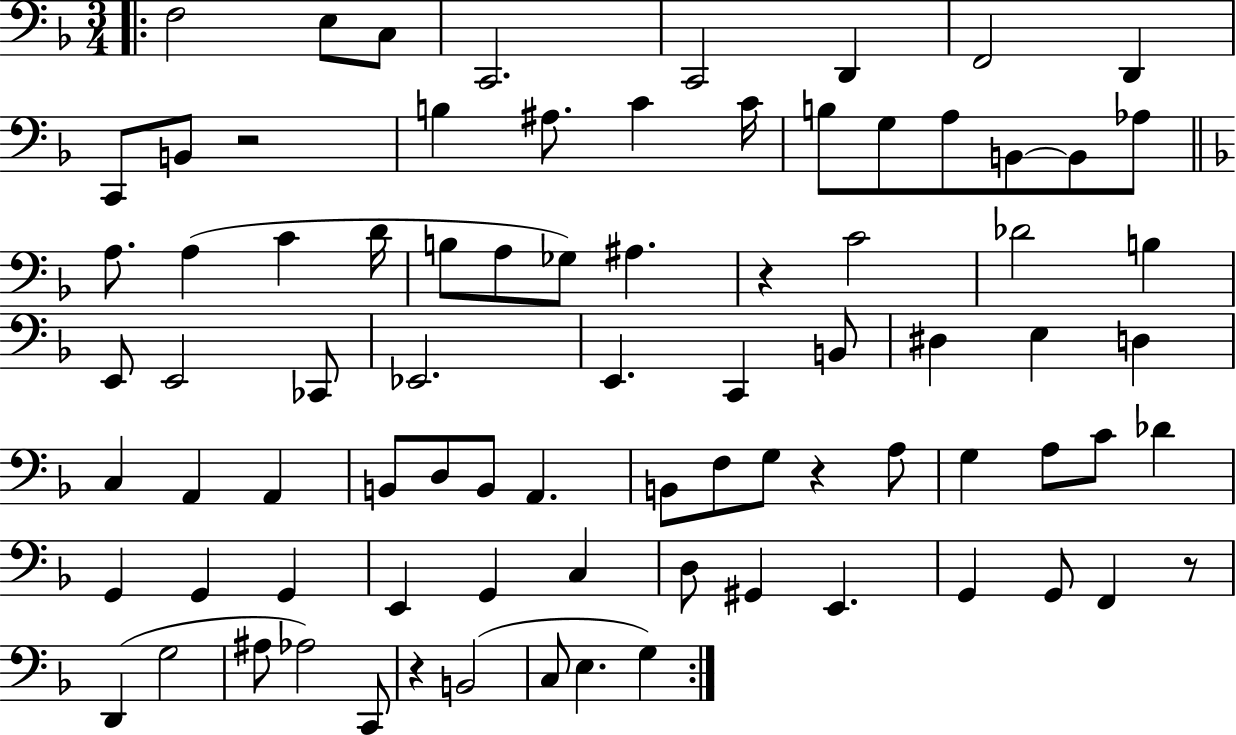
X:1
T:
M:3/4
L:1/8
K:F clef=bass
|: F,4 E, C, | C,,6 | C,,4 D,,2 | F,,4 D,,2 |
C,, =B,, z4 | =B,2 ^A,3/2 C2 C/2 | =B, G, A, =B,,- =B,, _A, ||
K:F clef=bass
A,3/2 (A,2 C2 D/2 | =B, A, _G,) ^A,3 | z2 C4 | _D4 =B,2 |
E,, E,,4 _C,, | _E,,6 | E,,3 C,,2 =B,, | ^D,2 E,2 =D,2 |
C,2 A,,2 A,,2 | =B,, D, =B,, A,,3 | =B,, F, G, z2 A, | G,2 A, C _D2 |
G,,2 G,,2 G,,2 | E,,2 G,,2 C,2 | D, ^G,,2 E,,3 | G,,2 G,, F,,2 z |
(D,,2 G,4 | ^A, _A,4) C,, | z2 (=B,,4 | C, E,3 G,2) :|